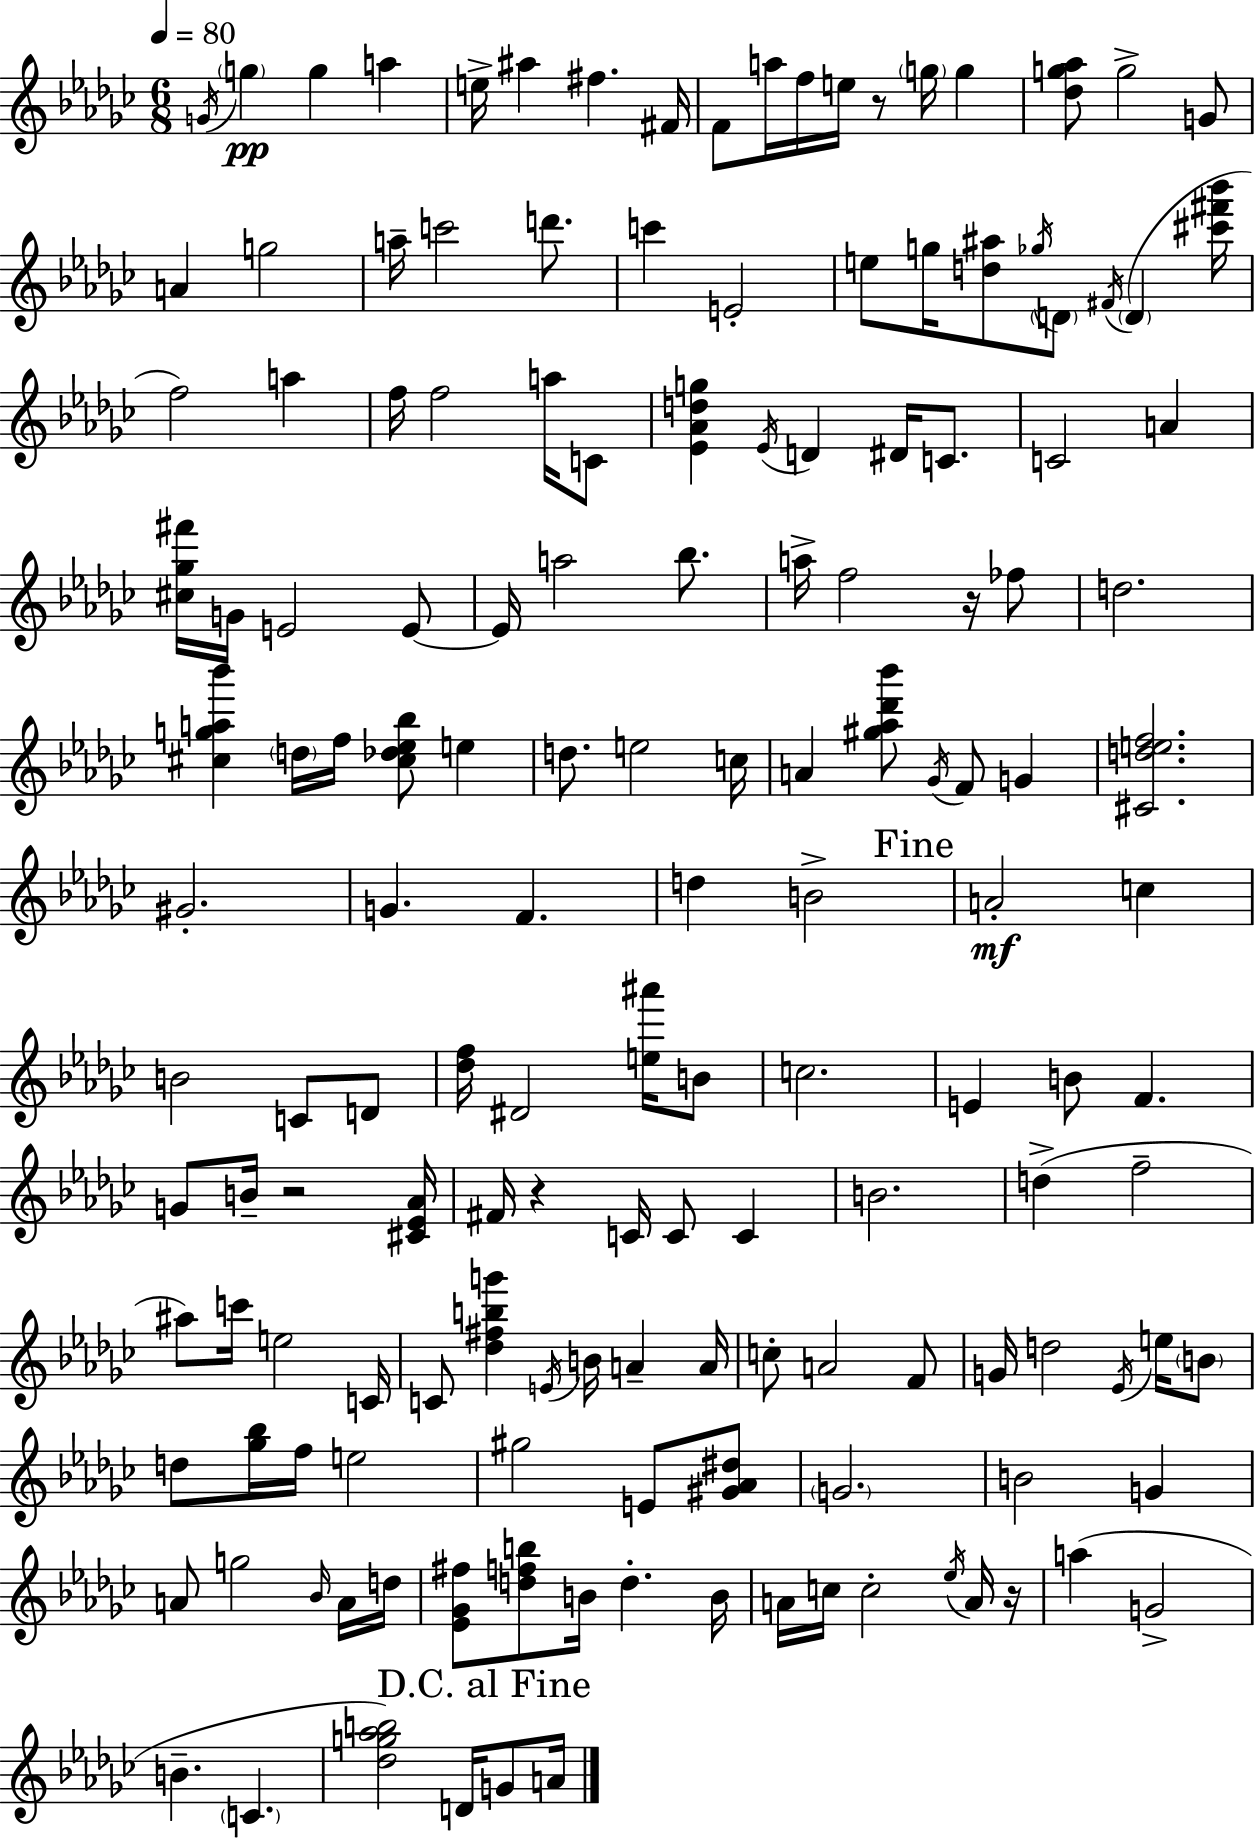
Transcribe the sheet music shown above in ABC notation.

X:1
T:
M:6/8
L:1/8
Q:1/4=80
K:Ebm
{/=G/2} !pp!=g2 =g2 =a2 | !accent!=e/2 ^a2 ^f3 ^F/2 | F =a/2 f/2 =e/2 z =g/2 =g2 | [d=ga] !accent!=g4 =G |
=A2 =g4 | !tenuto!=a/2 =c'4 =d'3/2 | =c'2 .=E4 | =e =g/2 [=d^a] {/_g/2} =D {/^F/2} (=D2 [^c'^f'b']/2 |
f4) =a2 | f/2 f4 =a/2 =C | [EA=d=g]2 {/E/2} =D2 ^D/2 =C3/2 | =C4 =A2 |
[^cg^f']/2 =G/2 =E4 =E- | =E/2 =a4 b3/2 | !accent!=a/2 f4 z/2 _f | =d6 |
[^c=g=ab']2 =d/2 f/2 [^c_deb] =e2 | =d3/2 =e4 =c/2 | =A2 [^g_ad'b'] {/_G/2} F =G2 | [^C=d=ef]6 |
.^G6 | =G3 F3 | =d2 !accent!=B4 "^Fine"| !mf!.=A4 =c2 |
=B4 =C =D | [df]/2 ^D4 [=e^a']/2 =B | =c6 | =E2 =B F3 |
=G !tenuto!=B/2 z4 [^CEA]/2 | ^F/2 z2 =C/2 =C =C2 | =B6 | (!accent!=d2 !tenuto!f4 |
^a) =c'/2 =e4 =C/2 | =C [d^f=b=g']2 {/=E/2} =B/2 !tenuto!=A2 =A/2 | .=c =A4 F | =G/2 =d4 {/E/2} =e/2 =B |
=d [gb]/2 f/2 =e4 | ^g4 =E [^GA^d] | =G6 | =B4 =G2 |
=A =g4 {B/2} =A/2 =d/2 | [EG^f] [=d=f=b] =B/2 .=d3 =B/2 | =A/2 =c/2 .=c4 {/e/2} =A/2 z/2 | (=a2 !accent!=G4 |
!tenuto!=B3 =C3 | [d=ga=b]4) =D/2 =G =A/2 "^D.C. al Fine"|]